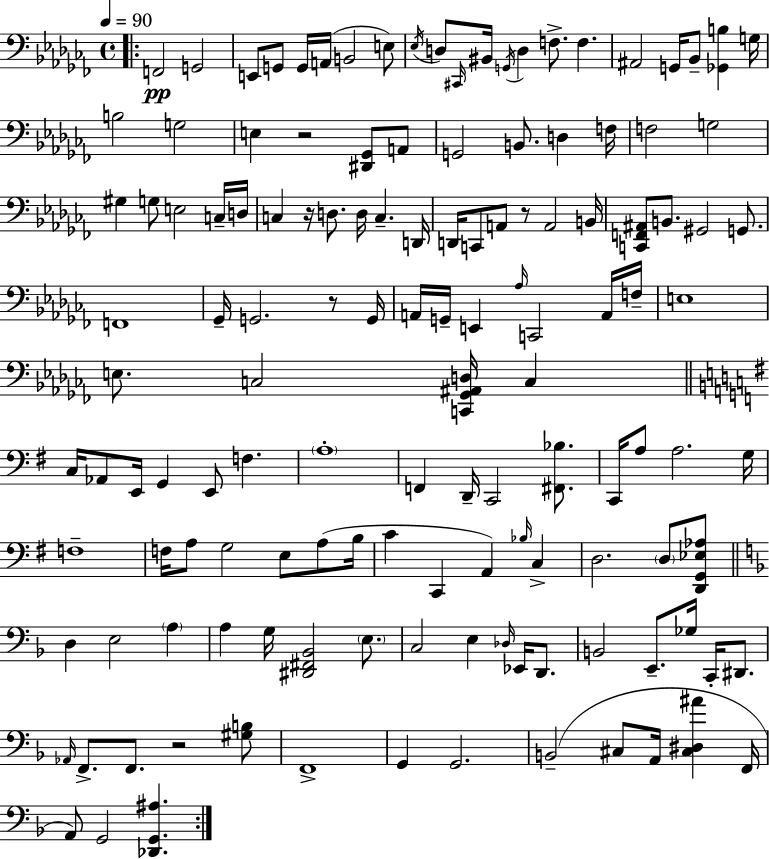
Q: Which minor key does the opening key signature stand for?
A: Ab minor